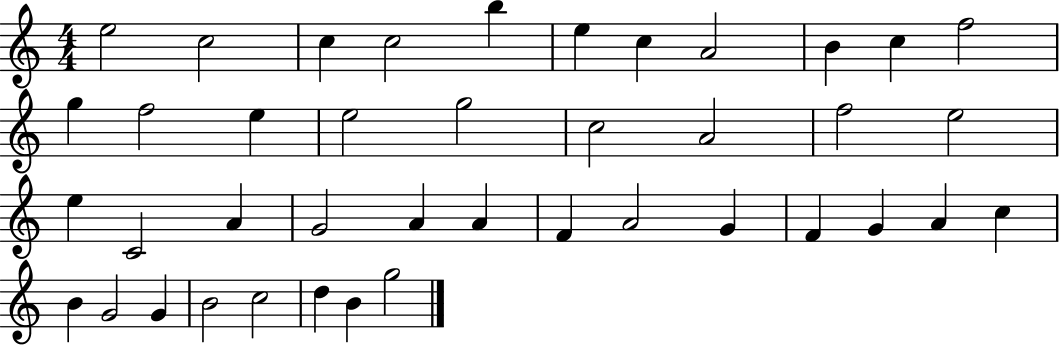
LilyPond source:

{
  \clef treble
  \numericTimeSignature
  \time 4/4
  \key c \major
  e''2 c''2 | c''4 c''2 b''4 | e''4 c''4 a'2 | b'4 c''4 f''2 | \break g''4 f''2 e''4 | e''2 g''2 | c''2 a'2 | f''2 e''2 | \break e''4 c'2 a'4 | g'2 a'4 a'4 | f'4 a'2 g'4 | f'4 g'4 a'4 c''4 | \break b'4 g'2 g'4 | b'2 c''2 | d''4 b'4 g''2 | \bar "|."
}